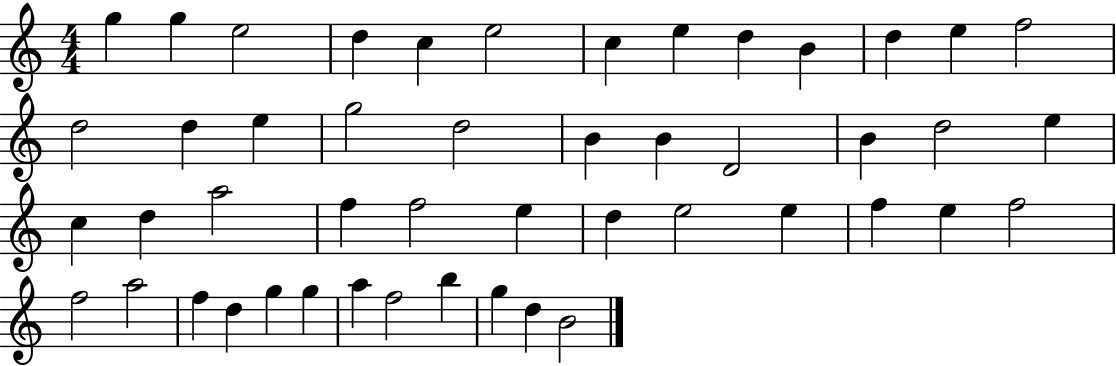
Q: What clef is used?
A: treble